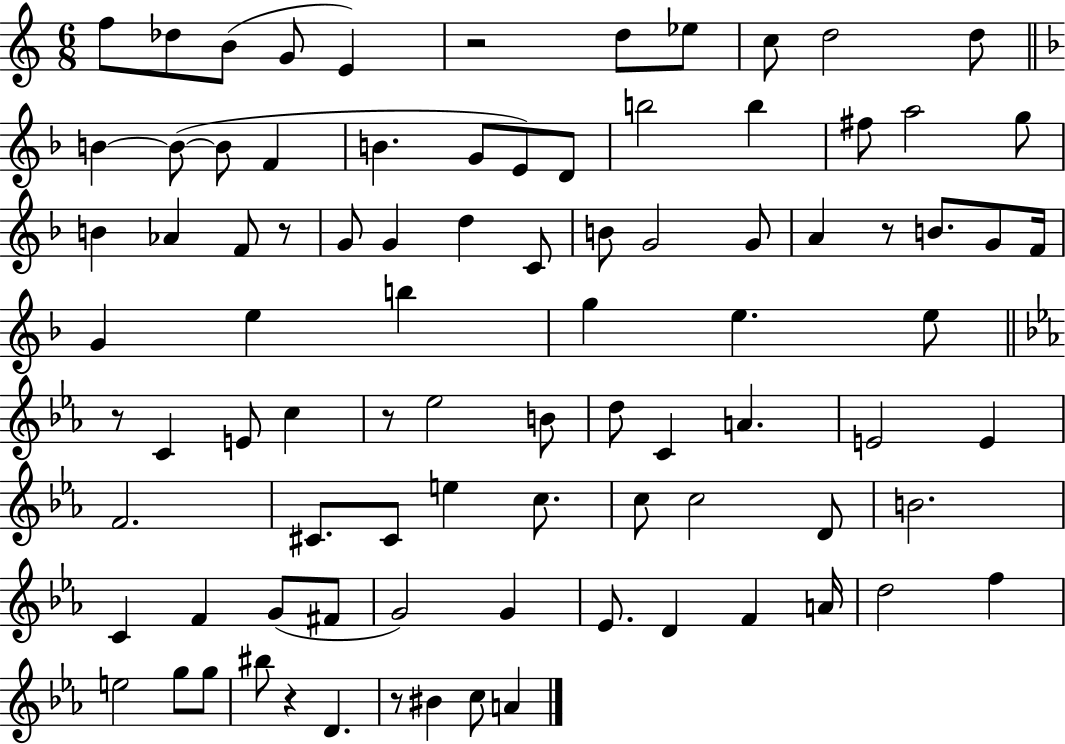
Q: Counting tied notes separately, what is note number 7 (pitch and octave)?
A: Eb5